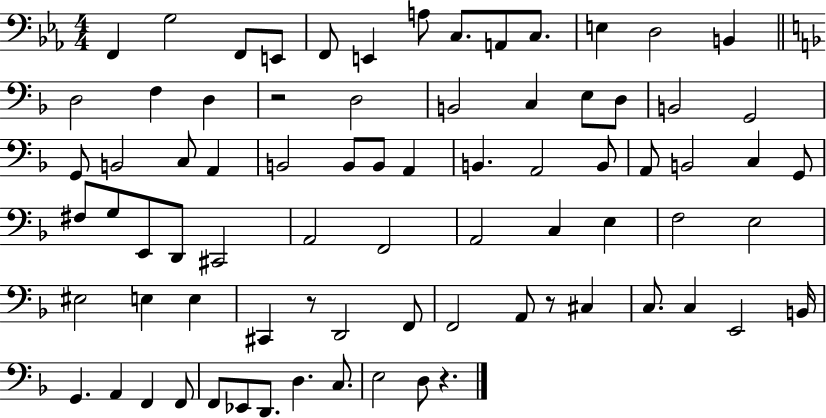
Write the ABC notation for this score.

X:1
T:
M:4/4
L:1/8
K:Eb clef=bass
F,,2 G,4 F,, =E,, | F,, =E,,2 =A, C,3/2 =A,, C,3/2 | =E,2 D,4 =B,,2 ||
K:F clef=bass
D,4 F,2 D,2 | z4 D,4 | =B,,4 C,2 E, D, | =B,,4 G,,4 |
G,, =B,,4 C, A,,2 | =B,,4 =B,, =B,, A,,2 | =B,,3 A,,4 =B,, | A,, =B,,4 C,2 G,, |
^F, G, E,, D,, ^C,,4 | A,,4 F,,4 | A,,4 C,2 E,2 | F,4 E,4 |
^E,4 =E,2 =E,2 | ^C,,2 z D,,4 F,, | F,,4 A,, z ^C,2 | C,3/2 C,2 E,,4 =B,,/2 |
G,,3 A,,2 F,,2 F,, | F,, _E,, D,,3/2 D,3 C,3/2 | E,4 D, z3 |]